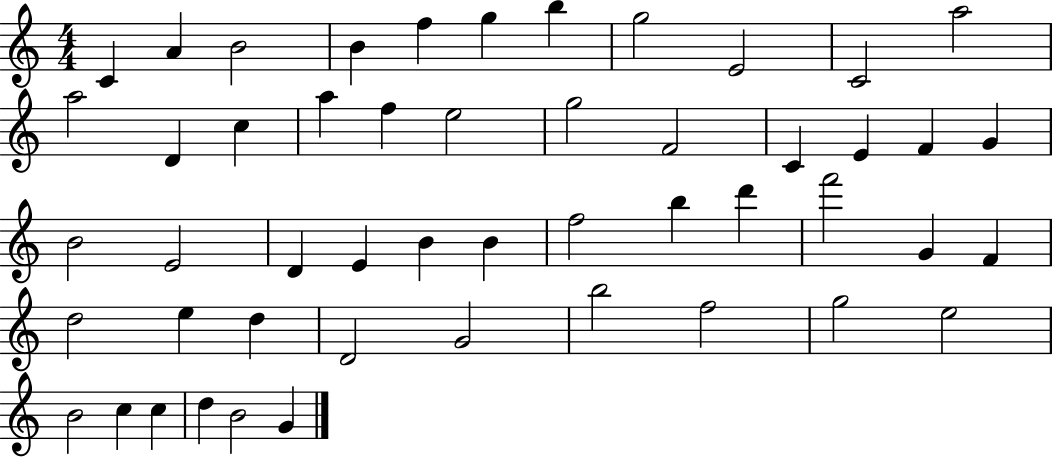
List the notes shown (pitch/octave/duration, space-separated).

C4/q A4/q B4/h B4/q F5/q G5/q B5/q G5/h E4/h C4/h A5/h A5/h D4/q C5/q A5/q F5/q E5/h G5/h F4/h C4/q E4/q F4/q G4/q B4/h E4/h D4/q E4/q B4/q B4/q F5/h B5/q D6/q F6/h G4/q F4/q D5/h E5/q D5/q D4/h G4/h B5/h F5/h G5/h E5/h B4/h C5/q C5/q D5/q B4/h G4/q